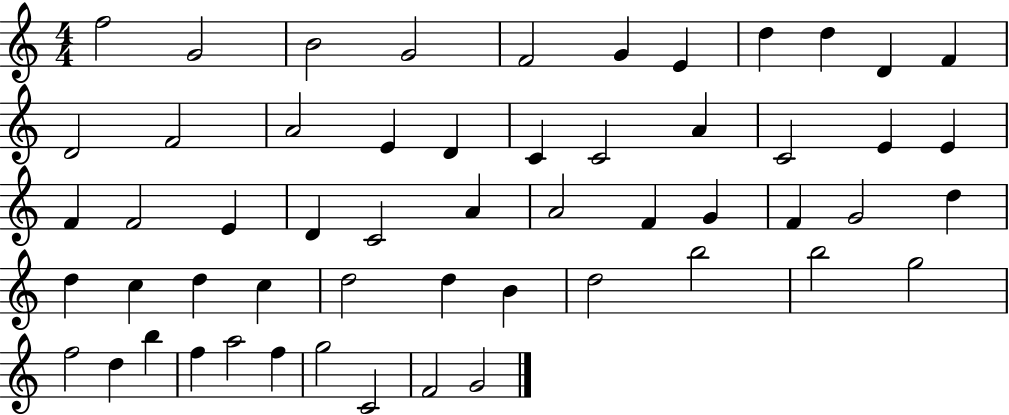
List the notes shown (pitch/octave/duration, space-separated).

F5/h G4/h B4/h G4/h F4/h G4/q E4/q D5/q D5/q D4/q F4/q D4/h F4/h A4/h E4/q D4/q C4/q C4/h A4/q C4/h E4/q E4/q F4/q F4/h E4/q D4/q C4/h A4/q A4/h F4/q G4/q F4/q G4/h D5/q D5/q C5/q D5/q C5/q D5/h D5/q B4/q D5/h B5/h B5/h G5/h F5/h D5/q B5/q F5/q A5/h F5/q G5/h C4/h F4/h G4/h